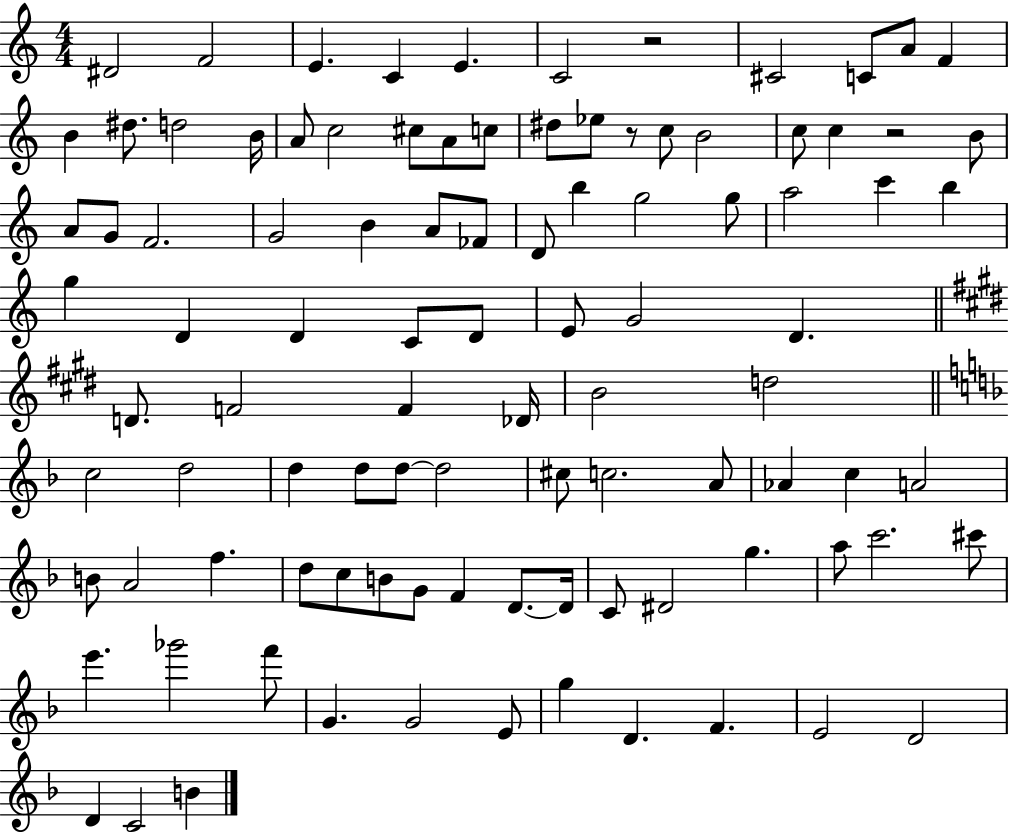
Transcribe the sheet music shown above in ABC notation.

X:1
T:
M:4/4
L:1/8
K:C
^D4 F4 | E3 C2 E3 | C4 z4 | ^C4 =C A F2 |
B2 ^d3/2 =d4 B/2 | A c4 ^c A =c | ^d _e z c B4 | c c2 z4 B |
A G F6 | G4 B2 A _F | D b2 g4 g | a4 c'2 b2 |
g2 D2 D2 C D | E G4 D3 ||
K:E
=D3/2 =F4 =F2 _D/2 | B4 =d4 ||
K:F
c4 d4 | d2 d d- d4 | ^c =c6 A | _A2 c2 =A4 |
=B A4 f3 | d c =B G F2 D3/2- D/2 | C ^D4 g3 | a c'6 ^c' |
e'3 _g'4 f' | G3 G4 E | g2 D3 F3 | E4 D4 |
D2 C4 =B2 |]